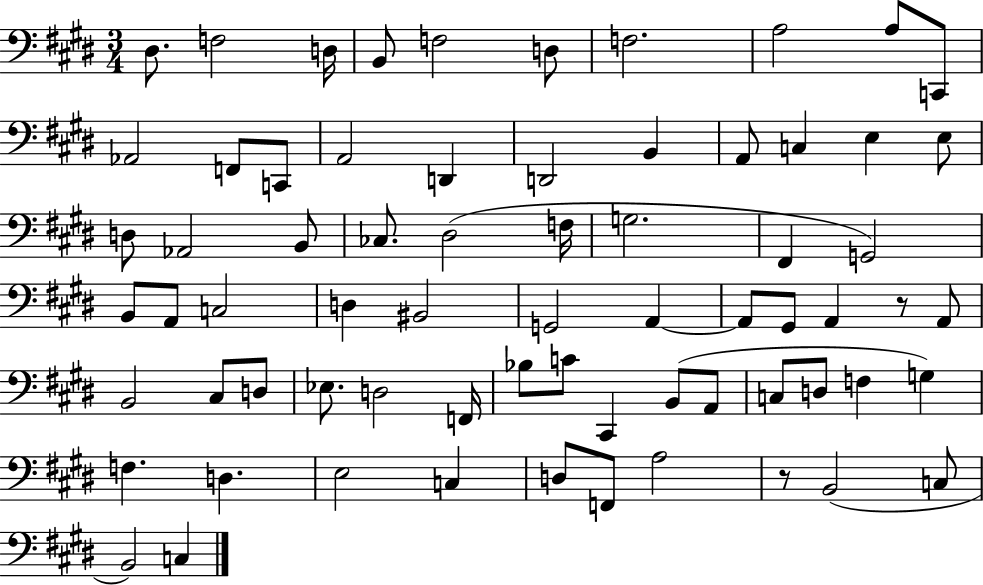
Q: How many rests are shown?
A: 2